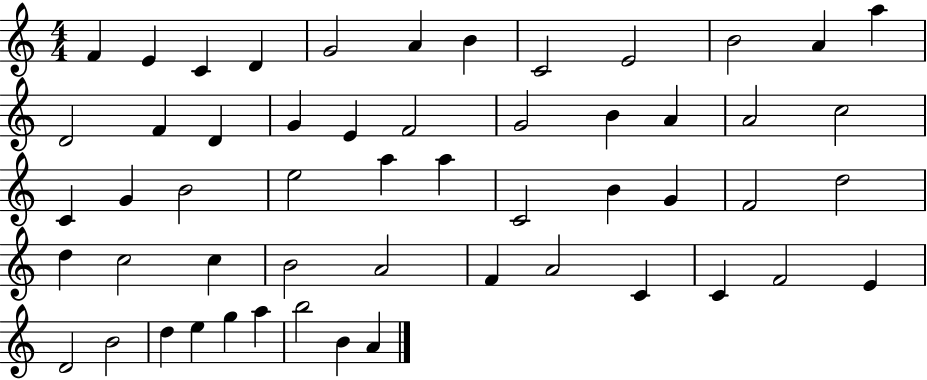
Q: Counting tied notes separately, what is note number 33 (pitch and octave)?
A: F4